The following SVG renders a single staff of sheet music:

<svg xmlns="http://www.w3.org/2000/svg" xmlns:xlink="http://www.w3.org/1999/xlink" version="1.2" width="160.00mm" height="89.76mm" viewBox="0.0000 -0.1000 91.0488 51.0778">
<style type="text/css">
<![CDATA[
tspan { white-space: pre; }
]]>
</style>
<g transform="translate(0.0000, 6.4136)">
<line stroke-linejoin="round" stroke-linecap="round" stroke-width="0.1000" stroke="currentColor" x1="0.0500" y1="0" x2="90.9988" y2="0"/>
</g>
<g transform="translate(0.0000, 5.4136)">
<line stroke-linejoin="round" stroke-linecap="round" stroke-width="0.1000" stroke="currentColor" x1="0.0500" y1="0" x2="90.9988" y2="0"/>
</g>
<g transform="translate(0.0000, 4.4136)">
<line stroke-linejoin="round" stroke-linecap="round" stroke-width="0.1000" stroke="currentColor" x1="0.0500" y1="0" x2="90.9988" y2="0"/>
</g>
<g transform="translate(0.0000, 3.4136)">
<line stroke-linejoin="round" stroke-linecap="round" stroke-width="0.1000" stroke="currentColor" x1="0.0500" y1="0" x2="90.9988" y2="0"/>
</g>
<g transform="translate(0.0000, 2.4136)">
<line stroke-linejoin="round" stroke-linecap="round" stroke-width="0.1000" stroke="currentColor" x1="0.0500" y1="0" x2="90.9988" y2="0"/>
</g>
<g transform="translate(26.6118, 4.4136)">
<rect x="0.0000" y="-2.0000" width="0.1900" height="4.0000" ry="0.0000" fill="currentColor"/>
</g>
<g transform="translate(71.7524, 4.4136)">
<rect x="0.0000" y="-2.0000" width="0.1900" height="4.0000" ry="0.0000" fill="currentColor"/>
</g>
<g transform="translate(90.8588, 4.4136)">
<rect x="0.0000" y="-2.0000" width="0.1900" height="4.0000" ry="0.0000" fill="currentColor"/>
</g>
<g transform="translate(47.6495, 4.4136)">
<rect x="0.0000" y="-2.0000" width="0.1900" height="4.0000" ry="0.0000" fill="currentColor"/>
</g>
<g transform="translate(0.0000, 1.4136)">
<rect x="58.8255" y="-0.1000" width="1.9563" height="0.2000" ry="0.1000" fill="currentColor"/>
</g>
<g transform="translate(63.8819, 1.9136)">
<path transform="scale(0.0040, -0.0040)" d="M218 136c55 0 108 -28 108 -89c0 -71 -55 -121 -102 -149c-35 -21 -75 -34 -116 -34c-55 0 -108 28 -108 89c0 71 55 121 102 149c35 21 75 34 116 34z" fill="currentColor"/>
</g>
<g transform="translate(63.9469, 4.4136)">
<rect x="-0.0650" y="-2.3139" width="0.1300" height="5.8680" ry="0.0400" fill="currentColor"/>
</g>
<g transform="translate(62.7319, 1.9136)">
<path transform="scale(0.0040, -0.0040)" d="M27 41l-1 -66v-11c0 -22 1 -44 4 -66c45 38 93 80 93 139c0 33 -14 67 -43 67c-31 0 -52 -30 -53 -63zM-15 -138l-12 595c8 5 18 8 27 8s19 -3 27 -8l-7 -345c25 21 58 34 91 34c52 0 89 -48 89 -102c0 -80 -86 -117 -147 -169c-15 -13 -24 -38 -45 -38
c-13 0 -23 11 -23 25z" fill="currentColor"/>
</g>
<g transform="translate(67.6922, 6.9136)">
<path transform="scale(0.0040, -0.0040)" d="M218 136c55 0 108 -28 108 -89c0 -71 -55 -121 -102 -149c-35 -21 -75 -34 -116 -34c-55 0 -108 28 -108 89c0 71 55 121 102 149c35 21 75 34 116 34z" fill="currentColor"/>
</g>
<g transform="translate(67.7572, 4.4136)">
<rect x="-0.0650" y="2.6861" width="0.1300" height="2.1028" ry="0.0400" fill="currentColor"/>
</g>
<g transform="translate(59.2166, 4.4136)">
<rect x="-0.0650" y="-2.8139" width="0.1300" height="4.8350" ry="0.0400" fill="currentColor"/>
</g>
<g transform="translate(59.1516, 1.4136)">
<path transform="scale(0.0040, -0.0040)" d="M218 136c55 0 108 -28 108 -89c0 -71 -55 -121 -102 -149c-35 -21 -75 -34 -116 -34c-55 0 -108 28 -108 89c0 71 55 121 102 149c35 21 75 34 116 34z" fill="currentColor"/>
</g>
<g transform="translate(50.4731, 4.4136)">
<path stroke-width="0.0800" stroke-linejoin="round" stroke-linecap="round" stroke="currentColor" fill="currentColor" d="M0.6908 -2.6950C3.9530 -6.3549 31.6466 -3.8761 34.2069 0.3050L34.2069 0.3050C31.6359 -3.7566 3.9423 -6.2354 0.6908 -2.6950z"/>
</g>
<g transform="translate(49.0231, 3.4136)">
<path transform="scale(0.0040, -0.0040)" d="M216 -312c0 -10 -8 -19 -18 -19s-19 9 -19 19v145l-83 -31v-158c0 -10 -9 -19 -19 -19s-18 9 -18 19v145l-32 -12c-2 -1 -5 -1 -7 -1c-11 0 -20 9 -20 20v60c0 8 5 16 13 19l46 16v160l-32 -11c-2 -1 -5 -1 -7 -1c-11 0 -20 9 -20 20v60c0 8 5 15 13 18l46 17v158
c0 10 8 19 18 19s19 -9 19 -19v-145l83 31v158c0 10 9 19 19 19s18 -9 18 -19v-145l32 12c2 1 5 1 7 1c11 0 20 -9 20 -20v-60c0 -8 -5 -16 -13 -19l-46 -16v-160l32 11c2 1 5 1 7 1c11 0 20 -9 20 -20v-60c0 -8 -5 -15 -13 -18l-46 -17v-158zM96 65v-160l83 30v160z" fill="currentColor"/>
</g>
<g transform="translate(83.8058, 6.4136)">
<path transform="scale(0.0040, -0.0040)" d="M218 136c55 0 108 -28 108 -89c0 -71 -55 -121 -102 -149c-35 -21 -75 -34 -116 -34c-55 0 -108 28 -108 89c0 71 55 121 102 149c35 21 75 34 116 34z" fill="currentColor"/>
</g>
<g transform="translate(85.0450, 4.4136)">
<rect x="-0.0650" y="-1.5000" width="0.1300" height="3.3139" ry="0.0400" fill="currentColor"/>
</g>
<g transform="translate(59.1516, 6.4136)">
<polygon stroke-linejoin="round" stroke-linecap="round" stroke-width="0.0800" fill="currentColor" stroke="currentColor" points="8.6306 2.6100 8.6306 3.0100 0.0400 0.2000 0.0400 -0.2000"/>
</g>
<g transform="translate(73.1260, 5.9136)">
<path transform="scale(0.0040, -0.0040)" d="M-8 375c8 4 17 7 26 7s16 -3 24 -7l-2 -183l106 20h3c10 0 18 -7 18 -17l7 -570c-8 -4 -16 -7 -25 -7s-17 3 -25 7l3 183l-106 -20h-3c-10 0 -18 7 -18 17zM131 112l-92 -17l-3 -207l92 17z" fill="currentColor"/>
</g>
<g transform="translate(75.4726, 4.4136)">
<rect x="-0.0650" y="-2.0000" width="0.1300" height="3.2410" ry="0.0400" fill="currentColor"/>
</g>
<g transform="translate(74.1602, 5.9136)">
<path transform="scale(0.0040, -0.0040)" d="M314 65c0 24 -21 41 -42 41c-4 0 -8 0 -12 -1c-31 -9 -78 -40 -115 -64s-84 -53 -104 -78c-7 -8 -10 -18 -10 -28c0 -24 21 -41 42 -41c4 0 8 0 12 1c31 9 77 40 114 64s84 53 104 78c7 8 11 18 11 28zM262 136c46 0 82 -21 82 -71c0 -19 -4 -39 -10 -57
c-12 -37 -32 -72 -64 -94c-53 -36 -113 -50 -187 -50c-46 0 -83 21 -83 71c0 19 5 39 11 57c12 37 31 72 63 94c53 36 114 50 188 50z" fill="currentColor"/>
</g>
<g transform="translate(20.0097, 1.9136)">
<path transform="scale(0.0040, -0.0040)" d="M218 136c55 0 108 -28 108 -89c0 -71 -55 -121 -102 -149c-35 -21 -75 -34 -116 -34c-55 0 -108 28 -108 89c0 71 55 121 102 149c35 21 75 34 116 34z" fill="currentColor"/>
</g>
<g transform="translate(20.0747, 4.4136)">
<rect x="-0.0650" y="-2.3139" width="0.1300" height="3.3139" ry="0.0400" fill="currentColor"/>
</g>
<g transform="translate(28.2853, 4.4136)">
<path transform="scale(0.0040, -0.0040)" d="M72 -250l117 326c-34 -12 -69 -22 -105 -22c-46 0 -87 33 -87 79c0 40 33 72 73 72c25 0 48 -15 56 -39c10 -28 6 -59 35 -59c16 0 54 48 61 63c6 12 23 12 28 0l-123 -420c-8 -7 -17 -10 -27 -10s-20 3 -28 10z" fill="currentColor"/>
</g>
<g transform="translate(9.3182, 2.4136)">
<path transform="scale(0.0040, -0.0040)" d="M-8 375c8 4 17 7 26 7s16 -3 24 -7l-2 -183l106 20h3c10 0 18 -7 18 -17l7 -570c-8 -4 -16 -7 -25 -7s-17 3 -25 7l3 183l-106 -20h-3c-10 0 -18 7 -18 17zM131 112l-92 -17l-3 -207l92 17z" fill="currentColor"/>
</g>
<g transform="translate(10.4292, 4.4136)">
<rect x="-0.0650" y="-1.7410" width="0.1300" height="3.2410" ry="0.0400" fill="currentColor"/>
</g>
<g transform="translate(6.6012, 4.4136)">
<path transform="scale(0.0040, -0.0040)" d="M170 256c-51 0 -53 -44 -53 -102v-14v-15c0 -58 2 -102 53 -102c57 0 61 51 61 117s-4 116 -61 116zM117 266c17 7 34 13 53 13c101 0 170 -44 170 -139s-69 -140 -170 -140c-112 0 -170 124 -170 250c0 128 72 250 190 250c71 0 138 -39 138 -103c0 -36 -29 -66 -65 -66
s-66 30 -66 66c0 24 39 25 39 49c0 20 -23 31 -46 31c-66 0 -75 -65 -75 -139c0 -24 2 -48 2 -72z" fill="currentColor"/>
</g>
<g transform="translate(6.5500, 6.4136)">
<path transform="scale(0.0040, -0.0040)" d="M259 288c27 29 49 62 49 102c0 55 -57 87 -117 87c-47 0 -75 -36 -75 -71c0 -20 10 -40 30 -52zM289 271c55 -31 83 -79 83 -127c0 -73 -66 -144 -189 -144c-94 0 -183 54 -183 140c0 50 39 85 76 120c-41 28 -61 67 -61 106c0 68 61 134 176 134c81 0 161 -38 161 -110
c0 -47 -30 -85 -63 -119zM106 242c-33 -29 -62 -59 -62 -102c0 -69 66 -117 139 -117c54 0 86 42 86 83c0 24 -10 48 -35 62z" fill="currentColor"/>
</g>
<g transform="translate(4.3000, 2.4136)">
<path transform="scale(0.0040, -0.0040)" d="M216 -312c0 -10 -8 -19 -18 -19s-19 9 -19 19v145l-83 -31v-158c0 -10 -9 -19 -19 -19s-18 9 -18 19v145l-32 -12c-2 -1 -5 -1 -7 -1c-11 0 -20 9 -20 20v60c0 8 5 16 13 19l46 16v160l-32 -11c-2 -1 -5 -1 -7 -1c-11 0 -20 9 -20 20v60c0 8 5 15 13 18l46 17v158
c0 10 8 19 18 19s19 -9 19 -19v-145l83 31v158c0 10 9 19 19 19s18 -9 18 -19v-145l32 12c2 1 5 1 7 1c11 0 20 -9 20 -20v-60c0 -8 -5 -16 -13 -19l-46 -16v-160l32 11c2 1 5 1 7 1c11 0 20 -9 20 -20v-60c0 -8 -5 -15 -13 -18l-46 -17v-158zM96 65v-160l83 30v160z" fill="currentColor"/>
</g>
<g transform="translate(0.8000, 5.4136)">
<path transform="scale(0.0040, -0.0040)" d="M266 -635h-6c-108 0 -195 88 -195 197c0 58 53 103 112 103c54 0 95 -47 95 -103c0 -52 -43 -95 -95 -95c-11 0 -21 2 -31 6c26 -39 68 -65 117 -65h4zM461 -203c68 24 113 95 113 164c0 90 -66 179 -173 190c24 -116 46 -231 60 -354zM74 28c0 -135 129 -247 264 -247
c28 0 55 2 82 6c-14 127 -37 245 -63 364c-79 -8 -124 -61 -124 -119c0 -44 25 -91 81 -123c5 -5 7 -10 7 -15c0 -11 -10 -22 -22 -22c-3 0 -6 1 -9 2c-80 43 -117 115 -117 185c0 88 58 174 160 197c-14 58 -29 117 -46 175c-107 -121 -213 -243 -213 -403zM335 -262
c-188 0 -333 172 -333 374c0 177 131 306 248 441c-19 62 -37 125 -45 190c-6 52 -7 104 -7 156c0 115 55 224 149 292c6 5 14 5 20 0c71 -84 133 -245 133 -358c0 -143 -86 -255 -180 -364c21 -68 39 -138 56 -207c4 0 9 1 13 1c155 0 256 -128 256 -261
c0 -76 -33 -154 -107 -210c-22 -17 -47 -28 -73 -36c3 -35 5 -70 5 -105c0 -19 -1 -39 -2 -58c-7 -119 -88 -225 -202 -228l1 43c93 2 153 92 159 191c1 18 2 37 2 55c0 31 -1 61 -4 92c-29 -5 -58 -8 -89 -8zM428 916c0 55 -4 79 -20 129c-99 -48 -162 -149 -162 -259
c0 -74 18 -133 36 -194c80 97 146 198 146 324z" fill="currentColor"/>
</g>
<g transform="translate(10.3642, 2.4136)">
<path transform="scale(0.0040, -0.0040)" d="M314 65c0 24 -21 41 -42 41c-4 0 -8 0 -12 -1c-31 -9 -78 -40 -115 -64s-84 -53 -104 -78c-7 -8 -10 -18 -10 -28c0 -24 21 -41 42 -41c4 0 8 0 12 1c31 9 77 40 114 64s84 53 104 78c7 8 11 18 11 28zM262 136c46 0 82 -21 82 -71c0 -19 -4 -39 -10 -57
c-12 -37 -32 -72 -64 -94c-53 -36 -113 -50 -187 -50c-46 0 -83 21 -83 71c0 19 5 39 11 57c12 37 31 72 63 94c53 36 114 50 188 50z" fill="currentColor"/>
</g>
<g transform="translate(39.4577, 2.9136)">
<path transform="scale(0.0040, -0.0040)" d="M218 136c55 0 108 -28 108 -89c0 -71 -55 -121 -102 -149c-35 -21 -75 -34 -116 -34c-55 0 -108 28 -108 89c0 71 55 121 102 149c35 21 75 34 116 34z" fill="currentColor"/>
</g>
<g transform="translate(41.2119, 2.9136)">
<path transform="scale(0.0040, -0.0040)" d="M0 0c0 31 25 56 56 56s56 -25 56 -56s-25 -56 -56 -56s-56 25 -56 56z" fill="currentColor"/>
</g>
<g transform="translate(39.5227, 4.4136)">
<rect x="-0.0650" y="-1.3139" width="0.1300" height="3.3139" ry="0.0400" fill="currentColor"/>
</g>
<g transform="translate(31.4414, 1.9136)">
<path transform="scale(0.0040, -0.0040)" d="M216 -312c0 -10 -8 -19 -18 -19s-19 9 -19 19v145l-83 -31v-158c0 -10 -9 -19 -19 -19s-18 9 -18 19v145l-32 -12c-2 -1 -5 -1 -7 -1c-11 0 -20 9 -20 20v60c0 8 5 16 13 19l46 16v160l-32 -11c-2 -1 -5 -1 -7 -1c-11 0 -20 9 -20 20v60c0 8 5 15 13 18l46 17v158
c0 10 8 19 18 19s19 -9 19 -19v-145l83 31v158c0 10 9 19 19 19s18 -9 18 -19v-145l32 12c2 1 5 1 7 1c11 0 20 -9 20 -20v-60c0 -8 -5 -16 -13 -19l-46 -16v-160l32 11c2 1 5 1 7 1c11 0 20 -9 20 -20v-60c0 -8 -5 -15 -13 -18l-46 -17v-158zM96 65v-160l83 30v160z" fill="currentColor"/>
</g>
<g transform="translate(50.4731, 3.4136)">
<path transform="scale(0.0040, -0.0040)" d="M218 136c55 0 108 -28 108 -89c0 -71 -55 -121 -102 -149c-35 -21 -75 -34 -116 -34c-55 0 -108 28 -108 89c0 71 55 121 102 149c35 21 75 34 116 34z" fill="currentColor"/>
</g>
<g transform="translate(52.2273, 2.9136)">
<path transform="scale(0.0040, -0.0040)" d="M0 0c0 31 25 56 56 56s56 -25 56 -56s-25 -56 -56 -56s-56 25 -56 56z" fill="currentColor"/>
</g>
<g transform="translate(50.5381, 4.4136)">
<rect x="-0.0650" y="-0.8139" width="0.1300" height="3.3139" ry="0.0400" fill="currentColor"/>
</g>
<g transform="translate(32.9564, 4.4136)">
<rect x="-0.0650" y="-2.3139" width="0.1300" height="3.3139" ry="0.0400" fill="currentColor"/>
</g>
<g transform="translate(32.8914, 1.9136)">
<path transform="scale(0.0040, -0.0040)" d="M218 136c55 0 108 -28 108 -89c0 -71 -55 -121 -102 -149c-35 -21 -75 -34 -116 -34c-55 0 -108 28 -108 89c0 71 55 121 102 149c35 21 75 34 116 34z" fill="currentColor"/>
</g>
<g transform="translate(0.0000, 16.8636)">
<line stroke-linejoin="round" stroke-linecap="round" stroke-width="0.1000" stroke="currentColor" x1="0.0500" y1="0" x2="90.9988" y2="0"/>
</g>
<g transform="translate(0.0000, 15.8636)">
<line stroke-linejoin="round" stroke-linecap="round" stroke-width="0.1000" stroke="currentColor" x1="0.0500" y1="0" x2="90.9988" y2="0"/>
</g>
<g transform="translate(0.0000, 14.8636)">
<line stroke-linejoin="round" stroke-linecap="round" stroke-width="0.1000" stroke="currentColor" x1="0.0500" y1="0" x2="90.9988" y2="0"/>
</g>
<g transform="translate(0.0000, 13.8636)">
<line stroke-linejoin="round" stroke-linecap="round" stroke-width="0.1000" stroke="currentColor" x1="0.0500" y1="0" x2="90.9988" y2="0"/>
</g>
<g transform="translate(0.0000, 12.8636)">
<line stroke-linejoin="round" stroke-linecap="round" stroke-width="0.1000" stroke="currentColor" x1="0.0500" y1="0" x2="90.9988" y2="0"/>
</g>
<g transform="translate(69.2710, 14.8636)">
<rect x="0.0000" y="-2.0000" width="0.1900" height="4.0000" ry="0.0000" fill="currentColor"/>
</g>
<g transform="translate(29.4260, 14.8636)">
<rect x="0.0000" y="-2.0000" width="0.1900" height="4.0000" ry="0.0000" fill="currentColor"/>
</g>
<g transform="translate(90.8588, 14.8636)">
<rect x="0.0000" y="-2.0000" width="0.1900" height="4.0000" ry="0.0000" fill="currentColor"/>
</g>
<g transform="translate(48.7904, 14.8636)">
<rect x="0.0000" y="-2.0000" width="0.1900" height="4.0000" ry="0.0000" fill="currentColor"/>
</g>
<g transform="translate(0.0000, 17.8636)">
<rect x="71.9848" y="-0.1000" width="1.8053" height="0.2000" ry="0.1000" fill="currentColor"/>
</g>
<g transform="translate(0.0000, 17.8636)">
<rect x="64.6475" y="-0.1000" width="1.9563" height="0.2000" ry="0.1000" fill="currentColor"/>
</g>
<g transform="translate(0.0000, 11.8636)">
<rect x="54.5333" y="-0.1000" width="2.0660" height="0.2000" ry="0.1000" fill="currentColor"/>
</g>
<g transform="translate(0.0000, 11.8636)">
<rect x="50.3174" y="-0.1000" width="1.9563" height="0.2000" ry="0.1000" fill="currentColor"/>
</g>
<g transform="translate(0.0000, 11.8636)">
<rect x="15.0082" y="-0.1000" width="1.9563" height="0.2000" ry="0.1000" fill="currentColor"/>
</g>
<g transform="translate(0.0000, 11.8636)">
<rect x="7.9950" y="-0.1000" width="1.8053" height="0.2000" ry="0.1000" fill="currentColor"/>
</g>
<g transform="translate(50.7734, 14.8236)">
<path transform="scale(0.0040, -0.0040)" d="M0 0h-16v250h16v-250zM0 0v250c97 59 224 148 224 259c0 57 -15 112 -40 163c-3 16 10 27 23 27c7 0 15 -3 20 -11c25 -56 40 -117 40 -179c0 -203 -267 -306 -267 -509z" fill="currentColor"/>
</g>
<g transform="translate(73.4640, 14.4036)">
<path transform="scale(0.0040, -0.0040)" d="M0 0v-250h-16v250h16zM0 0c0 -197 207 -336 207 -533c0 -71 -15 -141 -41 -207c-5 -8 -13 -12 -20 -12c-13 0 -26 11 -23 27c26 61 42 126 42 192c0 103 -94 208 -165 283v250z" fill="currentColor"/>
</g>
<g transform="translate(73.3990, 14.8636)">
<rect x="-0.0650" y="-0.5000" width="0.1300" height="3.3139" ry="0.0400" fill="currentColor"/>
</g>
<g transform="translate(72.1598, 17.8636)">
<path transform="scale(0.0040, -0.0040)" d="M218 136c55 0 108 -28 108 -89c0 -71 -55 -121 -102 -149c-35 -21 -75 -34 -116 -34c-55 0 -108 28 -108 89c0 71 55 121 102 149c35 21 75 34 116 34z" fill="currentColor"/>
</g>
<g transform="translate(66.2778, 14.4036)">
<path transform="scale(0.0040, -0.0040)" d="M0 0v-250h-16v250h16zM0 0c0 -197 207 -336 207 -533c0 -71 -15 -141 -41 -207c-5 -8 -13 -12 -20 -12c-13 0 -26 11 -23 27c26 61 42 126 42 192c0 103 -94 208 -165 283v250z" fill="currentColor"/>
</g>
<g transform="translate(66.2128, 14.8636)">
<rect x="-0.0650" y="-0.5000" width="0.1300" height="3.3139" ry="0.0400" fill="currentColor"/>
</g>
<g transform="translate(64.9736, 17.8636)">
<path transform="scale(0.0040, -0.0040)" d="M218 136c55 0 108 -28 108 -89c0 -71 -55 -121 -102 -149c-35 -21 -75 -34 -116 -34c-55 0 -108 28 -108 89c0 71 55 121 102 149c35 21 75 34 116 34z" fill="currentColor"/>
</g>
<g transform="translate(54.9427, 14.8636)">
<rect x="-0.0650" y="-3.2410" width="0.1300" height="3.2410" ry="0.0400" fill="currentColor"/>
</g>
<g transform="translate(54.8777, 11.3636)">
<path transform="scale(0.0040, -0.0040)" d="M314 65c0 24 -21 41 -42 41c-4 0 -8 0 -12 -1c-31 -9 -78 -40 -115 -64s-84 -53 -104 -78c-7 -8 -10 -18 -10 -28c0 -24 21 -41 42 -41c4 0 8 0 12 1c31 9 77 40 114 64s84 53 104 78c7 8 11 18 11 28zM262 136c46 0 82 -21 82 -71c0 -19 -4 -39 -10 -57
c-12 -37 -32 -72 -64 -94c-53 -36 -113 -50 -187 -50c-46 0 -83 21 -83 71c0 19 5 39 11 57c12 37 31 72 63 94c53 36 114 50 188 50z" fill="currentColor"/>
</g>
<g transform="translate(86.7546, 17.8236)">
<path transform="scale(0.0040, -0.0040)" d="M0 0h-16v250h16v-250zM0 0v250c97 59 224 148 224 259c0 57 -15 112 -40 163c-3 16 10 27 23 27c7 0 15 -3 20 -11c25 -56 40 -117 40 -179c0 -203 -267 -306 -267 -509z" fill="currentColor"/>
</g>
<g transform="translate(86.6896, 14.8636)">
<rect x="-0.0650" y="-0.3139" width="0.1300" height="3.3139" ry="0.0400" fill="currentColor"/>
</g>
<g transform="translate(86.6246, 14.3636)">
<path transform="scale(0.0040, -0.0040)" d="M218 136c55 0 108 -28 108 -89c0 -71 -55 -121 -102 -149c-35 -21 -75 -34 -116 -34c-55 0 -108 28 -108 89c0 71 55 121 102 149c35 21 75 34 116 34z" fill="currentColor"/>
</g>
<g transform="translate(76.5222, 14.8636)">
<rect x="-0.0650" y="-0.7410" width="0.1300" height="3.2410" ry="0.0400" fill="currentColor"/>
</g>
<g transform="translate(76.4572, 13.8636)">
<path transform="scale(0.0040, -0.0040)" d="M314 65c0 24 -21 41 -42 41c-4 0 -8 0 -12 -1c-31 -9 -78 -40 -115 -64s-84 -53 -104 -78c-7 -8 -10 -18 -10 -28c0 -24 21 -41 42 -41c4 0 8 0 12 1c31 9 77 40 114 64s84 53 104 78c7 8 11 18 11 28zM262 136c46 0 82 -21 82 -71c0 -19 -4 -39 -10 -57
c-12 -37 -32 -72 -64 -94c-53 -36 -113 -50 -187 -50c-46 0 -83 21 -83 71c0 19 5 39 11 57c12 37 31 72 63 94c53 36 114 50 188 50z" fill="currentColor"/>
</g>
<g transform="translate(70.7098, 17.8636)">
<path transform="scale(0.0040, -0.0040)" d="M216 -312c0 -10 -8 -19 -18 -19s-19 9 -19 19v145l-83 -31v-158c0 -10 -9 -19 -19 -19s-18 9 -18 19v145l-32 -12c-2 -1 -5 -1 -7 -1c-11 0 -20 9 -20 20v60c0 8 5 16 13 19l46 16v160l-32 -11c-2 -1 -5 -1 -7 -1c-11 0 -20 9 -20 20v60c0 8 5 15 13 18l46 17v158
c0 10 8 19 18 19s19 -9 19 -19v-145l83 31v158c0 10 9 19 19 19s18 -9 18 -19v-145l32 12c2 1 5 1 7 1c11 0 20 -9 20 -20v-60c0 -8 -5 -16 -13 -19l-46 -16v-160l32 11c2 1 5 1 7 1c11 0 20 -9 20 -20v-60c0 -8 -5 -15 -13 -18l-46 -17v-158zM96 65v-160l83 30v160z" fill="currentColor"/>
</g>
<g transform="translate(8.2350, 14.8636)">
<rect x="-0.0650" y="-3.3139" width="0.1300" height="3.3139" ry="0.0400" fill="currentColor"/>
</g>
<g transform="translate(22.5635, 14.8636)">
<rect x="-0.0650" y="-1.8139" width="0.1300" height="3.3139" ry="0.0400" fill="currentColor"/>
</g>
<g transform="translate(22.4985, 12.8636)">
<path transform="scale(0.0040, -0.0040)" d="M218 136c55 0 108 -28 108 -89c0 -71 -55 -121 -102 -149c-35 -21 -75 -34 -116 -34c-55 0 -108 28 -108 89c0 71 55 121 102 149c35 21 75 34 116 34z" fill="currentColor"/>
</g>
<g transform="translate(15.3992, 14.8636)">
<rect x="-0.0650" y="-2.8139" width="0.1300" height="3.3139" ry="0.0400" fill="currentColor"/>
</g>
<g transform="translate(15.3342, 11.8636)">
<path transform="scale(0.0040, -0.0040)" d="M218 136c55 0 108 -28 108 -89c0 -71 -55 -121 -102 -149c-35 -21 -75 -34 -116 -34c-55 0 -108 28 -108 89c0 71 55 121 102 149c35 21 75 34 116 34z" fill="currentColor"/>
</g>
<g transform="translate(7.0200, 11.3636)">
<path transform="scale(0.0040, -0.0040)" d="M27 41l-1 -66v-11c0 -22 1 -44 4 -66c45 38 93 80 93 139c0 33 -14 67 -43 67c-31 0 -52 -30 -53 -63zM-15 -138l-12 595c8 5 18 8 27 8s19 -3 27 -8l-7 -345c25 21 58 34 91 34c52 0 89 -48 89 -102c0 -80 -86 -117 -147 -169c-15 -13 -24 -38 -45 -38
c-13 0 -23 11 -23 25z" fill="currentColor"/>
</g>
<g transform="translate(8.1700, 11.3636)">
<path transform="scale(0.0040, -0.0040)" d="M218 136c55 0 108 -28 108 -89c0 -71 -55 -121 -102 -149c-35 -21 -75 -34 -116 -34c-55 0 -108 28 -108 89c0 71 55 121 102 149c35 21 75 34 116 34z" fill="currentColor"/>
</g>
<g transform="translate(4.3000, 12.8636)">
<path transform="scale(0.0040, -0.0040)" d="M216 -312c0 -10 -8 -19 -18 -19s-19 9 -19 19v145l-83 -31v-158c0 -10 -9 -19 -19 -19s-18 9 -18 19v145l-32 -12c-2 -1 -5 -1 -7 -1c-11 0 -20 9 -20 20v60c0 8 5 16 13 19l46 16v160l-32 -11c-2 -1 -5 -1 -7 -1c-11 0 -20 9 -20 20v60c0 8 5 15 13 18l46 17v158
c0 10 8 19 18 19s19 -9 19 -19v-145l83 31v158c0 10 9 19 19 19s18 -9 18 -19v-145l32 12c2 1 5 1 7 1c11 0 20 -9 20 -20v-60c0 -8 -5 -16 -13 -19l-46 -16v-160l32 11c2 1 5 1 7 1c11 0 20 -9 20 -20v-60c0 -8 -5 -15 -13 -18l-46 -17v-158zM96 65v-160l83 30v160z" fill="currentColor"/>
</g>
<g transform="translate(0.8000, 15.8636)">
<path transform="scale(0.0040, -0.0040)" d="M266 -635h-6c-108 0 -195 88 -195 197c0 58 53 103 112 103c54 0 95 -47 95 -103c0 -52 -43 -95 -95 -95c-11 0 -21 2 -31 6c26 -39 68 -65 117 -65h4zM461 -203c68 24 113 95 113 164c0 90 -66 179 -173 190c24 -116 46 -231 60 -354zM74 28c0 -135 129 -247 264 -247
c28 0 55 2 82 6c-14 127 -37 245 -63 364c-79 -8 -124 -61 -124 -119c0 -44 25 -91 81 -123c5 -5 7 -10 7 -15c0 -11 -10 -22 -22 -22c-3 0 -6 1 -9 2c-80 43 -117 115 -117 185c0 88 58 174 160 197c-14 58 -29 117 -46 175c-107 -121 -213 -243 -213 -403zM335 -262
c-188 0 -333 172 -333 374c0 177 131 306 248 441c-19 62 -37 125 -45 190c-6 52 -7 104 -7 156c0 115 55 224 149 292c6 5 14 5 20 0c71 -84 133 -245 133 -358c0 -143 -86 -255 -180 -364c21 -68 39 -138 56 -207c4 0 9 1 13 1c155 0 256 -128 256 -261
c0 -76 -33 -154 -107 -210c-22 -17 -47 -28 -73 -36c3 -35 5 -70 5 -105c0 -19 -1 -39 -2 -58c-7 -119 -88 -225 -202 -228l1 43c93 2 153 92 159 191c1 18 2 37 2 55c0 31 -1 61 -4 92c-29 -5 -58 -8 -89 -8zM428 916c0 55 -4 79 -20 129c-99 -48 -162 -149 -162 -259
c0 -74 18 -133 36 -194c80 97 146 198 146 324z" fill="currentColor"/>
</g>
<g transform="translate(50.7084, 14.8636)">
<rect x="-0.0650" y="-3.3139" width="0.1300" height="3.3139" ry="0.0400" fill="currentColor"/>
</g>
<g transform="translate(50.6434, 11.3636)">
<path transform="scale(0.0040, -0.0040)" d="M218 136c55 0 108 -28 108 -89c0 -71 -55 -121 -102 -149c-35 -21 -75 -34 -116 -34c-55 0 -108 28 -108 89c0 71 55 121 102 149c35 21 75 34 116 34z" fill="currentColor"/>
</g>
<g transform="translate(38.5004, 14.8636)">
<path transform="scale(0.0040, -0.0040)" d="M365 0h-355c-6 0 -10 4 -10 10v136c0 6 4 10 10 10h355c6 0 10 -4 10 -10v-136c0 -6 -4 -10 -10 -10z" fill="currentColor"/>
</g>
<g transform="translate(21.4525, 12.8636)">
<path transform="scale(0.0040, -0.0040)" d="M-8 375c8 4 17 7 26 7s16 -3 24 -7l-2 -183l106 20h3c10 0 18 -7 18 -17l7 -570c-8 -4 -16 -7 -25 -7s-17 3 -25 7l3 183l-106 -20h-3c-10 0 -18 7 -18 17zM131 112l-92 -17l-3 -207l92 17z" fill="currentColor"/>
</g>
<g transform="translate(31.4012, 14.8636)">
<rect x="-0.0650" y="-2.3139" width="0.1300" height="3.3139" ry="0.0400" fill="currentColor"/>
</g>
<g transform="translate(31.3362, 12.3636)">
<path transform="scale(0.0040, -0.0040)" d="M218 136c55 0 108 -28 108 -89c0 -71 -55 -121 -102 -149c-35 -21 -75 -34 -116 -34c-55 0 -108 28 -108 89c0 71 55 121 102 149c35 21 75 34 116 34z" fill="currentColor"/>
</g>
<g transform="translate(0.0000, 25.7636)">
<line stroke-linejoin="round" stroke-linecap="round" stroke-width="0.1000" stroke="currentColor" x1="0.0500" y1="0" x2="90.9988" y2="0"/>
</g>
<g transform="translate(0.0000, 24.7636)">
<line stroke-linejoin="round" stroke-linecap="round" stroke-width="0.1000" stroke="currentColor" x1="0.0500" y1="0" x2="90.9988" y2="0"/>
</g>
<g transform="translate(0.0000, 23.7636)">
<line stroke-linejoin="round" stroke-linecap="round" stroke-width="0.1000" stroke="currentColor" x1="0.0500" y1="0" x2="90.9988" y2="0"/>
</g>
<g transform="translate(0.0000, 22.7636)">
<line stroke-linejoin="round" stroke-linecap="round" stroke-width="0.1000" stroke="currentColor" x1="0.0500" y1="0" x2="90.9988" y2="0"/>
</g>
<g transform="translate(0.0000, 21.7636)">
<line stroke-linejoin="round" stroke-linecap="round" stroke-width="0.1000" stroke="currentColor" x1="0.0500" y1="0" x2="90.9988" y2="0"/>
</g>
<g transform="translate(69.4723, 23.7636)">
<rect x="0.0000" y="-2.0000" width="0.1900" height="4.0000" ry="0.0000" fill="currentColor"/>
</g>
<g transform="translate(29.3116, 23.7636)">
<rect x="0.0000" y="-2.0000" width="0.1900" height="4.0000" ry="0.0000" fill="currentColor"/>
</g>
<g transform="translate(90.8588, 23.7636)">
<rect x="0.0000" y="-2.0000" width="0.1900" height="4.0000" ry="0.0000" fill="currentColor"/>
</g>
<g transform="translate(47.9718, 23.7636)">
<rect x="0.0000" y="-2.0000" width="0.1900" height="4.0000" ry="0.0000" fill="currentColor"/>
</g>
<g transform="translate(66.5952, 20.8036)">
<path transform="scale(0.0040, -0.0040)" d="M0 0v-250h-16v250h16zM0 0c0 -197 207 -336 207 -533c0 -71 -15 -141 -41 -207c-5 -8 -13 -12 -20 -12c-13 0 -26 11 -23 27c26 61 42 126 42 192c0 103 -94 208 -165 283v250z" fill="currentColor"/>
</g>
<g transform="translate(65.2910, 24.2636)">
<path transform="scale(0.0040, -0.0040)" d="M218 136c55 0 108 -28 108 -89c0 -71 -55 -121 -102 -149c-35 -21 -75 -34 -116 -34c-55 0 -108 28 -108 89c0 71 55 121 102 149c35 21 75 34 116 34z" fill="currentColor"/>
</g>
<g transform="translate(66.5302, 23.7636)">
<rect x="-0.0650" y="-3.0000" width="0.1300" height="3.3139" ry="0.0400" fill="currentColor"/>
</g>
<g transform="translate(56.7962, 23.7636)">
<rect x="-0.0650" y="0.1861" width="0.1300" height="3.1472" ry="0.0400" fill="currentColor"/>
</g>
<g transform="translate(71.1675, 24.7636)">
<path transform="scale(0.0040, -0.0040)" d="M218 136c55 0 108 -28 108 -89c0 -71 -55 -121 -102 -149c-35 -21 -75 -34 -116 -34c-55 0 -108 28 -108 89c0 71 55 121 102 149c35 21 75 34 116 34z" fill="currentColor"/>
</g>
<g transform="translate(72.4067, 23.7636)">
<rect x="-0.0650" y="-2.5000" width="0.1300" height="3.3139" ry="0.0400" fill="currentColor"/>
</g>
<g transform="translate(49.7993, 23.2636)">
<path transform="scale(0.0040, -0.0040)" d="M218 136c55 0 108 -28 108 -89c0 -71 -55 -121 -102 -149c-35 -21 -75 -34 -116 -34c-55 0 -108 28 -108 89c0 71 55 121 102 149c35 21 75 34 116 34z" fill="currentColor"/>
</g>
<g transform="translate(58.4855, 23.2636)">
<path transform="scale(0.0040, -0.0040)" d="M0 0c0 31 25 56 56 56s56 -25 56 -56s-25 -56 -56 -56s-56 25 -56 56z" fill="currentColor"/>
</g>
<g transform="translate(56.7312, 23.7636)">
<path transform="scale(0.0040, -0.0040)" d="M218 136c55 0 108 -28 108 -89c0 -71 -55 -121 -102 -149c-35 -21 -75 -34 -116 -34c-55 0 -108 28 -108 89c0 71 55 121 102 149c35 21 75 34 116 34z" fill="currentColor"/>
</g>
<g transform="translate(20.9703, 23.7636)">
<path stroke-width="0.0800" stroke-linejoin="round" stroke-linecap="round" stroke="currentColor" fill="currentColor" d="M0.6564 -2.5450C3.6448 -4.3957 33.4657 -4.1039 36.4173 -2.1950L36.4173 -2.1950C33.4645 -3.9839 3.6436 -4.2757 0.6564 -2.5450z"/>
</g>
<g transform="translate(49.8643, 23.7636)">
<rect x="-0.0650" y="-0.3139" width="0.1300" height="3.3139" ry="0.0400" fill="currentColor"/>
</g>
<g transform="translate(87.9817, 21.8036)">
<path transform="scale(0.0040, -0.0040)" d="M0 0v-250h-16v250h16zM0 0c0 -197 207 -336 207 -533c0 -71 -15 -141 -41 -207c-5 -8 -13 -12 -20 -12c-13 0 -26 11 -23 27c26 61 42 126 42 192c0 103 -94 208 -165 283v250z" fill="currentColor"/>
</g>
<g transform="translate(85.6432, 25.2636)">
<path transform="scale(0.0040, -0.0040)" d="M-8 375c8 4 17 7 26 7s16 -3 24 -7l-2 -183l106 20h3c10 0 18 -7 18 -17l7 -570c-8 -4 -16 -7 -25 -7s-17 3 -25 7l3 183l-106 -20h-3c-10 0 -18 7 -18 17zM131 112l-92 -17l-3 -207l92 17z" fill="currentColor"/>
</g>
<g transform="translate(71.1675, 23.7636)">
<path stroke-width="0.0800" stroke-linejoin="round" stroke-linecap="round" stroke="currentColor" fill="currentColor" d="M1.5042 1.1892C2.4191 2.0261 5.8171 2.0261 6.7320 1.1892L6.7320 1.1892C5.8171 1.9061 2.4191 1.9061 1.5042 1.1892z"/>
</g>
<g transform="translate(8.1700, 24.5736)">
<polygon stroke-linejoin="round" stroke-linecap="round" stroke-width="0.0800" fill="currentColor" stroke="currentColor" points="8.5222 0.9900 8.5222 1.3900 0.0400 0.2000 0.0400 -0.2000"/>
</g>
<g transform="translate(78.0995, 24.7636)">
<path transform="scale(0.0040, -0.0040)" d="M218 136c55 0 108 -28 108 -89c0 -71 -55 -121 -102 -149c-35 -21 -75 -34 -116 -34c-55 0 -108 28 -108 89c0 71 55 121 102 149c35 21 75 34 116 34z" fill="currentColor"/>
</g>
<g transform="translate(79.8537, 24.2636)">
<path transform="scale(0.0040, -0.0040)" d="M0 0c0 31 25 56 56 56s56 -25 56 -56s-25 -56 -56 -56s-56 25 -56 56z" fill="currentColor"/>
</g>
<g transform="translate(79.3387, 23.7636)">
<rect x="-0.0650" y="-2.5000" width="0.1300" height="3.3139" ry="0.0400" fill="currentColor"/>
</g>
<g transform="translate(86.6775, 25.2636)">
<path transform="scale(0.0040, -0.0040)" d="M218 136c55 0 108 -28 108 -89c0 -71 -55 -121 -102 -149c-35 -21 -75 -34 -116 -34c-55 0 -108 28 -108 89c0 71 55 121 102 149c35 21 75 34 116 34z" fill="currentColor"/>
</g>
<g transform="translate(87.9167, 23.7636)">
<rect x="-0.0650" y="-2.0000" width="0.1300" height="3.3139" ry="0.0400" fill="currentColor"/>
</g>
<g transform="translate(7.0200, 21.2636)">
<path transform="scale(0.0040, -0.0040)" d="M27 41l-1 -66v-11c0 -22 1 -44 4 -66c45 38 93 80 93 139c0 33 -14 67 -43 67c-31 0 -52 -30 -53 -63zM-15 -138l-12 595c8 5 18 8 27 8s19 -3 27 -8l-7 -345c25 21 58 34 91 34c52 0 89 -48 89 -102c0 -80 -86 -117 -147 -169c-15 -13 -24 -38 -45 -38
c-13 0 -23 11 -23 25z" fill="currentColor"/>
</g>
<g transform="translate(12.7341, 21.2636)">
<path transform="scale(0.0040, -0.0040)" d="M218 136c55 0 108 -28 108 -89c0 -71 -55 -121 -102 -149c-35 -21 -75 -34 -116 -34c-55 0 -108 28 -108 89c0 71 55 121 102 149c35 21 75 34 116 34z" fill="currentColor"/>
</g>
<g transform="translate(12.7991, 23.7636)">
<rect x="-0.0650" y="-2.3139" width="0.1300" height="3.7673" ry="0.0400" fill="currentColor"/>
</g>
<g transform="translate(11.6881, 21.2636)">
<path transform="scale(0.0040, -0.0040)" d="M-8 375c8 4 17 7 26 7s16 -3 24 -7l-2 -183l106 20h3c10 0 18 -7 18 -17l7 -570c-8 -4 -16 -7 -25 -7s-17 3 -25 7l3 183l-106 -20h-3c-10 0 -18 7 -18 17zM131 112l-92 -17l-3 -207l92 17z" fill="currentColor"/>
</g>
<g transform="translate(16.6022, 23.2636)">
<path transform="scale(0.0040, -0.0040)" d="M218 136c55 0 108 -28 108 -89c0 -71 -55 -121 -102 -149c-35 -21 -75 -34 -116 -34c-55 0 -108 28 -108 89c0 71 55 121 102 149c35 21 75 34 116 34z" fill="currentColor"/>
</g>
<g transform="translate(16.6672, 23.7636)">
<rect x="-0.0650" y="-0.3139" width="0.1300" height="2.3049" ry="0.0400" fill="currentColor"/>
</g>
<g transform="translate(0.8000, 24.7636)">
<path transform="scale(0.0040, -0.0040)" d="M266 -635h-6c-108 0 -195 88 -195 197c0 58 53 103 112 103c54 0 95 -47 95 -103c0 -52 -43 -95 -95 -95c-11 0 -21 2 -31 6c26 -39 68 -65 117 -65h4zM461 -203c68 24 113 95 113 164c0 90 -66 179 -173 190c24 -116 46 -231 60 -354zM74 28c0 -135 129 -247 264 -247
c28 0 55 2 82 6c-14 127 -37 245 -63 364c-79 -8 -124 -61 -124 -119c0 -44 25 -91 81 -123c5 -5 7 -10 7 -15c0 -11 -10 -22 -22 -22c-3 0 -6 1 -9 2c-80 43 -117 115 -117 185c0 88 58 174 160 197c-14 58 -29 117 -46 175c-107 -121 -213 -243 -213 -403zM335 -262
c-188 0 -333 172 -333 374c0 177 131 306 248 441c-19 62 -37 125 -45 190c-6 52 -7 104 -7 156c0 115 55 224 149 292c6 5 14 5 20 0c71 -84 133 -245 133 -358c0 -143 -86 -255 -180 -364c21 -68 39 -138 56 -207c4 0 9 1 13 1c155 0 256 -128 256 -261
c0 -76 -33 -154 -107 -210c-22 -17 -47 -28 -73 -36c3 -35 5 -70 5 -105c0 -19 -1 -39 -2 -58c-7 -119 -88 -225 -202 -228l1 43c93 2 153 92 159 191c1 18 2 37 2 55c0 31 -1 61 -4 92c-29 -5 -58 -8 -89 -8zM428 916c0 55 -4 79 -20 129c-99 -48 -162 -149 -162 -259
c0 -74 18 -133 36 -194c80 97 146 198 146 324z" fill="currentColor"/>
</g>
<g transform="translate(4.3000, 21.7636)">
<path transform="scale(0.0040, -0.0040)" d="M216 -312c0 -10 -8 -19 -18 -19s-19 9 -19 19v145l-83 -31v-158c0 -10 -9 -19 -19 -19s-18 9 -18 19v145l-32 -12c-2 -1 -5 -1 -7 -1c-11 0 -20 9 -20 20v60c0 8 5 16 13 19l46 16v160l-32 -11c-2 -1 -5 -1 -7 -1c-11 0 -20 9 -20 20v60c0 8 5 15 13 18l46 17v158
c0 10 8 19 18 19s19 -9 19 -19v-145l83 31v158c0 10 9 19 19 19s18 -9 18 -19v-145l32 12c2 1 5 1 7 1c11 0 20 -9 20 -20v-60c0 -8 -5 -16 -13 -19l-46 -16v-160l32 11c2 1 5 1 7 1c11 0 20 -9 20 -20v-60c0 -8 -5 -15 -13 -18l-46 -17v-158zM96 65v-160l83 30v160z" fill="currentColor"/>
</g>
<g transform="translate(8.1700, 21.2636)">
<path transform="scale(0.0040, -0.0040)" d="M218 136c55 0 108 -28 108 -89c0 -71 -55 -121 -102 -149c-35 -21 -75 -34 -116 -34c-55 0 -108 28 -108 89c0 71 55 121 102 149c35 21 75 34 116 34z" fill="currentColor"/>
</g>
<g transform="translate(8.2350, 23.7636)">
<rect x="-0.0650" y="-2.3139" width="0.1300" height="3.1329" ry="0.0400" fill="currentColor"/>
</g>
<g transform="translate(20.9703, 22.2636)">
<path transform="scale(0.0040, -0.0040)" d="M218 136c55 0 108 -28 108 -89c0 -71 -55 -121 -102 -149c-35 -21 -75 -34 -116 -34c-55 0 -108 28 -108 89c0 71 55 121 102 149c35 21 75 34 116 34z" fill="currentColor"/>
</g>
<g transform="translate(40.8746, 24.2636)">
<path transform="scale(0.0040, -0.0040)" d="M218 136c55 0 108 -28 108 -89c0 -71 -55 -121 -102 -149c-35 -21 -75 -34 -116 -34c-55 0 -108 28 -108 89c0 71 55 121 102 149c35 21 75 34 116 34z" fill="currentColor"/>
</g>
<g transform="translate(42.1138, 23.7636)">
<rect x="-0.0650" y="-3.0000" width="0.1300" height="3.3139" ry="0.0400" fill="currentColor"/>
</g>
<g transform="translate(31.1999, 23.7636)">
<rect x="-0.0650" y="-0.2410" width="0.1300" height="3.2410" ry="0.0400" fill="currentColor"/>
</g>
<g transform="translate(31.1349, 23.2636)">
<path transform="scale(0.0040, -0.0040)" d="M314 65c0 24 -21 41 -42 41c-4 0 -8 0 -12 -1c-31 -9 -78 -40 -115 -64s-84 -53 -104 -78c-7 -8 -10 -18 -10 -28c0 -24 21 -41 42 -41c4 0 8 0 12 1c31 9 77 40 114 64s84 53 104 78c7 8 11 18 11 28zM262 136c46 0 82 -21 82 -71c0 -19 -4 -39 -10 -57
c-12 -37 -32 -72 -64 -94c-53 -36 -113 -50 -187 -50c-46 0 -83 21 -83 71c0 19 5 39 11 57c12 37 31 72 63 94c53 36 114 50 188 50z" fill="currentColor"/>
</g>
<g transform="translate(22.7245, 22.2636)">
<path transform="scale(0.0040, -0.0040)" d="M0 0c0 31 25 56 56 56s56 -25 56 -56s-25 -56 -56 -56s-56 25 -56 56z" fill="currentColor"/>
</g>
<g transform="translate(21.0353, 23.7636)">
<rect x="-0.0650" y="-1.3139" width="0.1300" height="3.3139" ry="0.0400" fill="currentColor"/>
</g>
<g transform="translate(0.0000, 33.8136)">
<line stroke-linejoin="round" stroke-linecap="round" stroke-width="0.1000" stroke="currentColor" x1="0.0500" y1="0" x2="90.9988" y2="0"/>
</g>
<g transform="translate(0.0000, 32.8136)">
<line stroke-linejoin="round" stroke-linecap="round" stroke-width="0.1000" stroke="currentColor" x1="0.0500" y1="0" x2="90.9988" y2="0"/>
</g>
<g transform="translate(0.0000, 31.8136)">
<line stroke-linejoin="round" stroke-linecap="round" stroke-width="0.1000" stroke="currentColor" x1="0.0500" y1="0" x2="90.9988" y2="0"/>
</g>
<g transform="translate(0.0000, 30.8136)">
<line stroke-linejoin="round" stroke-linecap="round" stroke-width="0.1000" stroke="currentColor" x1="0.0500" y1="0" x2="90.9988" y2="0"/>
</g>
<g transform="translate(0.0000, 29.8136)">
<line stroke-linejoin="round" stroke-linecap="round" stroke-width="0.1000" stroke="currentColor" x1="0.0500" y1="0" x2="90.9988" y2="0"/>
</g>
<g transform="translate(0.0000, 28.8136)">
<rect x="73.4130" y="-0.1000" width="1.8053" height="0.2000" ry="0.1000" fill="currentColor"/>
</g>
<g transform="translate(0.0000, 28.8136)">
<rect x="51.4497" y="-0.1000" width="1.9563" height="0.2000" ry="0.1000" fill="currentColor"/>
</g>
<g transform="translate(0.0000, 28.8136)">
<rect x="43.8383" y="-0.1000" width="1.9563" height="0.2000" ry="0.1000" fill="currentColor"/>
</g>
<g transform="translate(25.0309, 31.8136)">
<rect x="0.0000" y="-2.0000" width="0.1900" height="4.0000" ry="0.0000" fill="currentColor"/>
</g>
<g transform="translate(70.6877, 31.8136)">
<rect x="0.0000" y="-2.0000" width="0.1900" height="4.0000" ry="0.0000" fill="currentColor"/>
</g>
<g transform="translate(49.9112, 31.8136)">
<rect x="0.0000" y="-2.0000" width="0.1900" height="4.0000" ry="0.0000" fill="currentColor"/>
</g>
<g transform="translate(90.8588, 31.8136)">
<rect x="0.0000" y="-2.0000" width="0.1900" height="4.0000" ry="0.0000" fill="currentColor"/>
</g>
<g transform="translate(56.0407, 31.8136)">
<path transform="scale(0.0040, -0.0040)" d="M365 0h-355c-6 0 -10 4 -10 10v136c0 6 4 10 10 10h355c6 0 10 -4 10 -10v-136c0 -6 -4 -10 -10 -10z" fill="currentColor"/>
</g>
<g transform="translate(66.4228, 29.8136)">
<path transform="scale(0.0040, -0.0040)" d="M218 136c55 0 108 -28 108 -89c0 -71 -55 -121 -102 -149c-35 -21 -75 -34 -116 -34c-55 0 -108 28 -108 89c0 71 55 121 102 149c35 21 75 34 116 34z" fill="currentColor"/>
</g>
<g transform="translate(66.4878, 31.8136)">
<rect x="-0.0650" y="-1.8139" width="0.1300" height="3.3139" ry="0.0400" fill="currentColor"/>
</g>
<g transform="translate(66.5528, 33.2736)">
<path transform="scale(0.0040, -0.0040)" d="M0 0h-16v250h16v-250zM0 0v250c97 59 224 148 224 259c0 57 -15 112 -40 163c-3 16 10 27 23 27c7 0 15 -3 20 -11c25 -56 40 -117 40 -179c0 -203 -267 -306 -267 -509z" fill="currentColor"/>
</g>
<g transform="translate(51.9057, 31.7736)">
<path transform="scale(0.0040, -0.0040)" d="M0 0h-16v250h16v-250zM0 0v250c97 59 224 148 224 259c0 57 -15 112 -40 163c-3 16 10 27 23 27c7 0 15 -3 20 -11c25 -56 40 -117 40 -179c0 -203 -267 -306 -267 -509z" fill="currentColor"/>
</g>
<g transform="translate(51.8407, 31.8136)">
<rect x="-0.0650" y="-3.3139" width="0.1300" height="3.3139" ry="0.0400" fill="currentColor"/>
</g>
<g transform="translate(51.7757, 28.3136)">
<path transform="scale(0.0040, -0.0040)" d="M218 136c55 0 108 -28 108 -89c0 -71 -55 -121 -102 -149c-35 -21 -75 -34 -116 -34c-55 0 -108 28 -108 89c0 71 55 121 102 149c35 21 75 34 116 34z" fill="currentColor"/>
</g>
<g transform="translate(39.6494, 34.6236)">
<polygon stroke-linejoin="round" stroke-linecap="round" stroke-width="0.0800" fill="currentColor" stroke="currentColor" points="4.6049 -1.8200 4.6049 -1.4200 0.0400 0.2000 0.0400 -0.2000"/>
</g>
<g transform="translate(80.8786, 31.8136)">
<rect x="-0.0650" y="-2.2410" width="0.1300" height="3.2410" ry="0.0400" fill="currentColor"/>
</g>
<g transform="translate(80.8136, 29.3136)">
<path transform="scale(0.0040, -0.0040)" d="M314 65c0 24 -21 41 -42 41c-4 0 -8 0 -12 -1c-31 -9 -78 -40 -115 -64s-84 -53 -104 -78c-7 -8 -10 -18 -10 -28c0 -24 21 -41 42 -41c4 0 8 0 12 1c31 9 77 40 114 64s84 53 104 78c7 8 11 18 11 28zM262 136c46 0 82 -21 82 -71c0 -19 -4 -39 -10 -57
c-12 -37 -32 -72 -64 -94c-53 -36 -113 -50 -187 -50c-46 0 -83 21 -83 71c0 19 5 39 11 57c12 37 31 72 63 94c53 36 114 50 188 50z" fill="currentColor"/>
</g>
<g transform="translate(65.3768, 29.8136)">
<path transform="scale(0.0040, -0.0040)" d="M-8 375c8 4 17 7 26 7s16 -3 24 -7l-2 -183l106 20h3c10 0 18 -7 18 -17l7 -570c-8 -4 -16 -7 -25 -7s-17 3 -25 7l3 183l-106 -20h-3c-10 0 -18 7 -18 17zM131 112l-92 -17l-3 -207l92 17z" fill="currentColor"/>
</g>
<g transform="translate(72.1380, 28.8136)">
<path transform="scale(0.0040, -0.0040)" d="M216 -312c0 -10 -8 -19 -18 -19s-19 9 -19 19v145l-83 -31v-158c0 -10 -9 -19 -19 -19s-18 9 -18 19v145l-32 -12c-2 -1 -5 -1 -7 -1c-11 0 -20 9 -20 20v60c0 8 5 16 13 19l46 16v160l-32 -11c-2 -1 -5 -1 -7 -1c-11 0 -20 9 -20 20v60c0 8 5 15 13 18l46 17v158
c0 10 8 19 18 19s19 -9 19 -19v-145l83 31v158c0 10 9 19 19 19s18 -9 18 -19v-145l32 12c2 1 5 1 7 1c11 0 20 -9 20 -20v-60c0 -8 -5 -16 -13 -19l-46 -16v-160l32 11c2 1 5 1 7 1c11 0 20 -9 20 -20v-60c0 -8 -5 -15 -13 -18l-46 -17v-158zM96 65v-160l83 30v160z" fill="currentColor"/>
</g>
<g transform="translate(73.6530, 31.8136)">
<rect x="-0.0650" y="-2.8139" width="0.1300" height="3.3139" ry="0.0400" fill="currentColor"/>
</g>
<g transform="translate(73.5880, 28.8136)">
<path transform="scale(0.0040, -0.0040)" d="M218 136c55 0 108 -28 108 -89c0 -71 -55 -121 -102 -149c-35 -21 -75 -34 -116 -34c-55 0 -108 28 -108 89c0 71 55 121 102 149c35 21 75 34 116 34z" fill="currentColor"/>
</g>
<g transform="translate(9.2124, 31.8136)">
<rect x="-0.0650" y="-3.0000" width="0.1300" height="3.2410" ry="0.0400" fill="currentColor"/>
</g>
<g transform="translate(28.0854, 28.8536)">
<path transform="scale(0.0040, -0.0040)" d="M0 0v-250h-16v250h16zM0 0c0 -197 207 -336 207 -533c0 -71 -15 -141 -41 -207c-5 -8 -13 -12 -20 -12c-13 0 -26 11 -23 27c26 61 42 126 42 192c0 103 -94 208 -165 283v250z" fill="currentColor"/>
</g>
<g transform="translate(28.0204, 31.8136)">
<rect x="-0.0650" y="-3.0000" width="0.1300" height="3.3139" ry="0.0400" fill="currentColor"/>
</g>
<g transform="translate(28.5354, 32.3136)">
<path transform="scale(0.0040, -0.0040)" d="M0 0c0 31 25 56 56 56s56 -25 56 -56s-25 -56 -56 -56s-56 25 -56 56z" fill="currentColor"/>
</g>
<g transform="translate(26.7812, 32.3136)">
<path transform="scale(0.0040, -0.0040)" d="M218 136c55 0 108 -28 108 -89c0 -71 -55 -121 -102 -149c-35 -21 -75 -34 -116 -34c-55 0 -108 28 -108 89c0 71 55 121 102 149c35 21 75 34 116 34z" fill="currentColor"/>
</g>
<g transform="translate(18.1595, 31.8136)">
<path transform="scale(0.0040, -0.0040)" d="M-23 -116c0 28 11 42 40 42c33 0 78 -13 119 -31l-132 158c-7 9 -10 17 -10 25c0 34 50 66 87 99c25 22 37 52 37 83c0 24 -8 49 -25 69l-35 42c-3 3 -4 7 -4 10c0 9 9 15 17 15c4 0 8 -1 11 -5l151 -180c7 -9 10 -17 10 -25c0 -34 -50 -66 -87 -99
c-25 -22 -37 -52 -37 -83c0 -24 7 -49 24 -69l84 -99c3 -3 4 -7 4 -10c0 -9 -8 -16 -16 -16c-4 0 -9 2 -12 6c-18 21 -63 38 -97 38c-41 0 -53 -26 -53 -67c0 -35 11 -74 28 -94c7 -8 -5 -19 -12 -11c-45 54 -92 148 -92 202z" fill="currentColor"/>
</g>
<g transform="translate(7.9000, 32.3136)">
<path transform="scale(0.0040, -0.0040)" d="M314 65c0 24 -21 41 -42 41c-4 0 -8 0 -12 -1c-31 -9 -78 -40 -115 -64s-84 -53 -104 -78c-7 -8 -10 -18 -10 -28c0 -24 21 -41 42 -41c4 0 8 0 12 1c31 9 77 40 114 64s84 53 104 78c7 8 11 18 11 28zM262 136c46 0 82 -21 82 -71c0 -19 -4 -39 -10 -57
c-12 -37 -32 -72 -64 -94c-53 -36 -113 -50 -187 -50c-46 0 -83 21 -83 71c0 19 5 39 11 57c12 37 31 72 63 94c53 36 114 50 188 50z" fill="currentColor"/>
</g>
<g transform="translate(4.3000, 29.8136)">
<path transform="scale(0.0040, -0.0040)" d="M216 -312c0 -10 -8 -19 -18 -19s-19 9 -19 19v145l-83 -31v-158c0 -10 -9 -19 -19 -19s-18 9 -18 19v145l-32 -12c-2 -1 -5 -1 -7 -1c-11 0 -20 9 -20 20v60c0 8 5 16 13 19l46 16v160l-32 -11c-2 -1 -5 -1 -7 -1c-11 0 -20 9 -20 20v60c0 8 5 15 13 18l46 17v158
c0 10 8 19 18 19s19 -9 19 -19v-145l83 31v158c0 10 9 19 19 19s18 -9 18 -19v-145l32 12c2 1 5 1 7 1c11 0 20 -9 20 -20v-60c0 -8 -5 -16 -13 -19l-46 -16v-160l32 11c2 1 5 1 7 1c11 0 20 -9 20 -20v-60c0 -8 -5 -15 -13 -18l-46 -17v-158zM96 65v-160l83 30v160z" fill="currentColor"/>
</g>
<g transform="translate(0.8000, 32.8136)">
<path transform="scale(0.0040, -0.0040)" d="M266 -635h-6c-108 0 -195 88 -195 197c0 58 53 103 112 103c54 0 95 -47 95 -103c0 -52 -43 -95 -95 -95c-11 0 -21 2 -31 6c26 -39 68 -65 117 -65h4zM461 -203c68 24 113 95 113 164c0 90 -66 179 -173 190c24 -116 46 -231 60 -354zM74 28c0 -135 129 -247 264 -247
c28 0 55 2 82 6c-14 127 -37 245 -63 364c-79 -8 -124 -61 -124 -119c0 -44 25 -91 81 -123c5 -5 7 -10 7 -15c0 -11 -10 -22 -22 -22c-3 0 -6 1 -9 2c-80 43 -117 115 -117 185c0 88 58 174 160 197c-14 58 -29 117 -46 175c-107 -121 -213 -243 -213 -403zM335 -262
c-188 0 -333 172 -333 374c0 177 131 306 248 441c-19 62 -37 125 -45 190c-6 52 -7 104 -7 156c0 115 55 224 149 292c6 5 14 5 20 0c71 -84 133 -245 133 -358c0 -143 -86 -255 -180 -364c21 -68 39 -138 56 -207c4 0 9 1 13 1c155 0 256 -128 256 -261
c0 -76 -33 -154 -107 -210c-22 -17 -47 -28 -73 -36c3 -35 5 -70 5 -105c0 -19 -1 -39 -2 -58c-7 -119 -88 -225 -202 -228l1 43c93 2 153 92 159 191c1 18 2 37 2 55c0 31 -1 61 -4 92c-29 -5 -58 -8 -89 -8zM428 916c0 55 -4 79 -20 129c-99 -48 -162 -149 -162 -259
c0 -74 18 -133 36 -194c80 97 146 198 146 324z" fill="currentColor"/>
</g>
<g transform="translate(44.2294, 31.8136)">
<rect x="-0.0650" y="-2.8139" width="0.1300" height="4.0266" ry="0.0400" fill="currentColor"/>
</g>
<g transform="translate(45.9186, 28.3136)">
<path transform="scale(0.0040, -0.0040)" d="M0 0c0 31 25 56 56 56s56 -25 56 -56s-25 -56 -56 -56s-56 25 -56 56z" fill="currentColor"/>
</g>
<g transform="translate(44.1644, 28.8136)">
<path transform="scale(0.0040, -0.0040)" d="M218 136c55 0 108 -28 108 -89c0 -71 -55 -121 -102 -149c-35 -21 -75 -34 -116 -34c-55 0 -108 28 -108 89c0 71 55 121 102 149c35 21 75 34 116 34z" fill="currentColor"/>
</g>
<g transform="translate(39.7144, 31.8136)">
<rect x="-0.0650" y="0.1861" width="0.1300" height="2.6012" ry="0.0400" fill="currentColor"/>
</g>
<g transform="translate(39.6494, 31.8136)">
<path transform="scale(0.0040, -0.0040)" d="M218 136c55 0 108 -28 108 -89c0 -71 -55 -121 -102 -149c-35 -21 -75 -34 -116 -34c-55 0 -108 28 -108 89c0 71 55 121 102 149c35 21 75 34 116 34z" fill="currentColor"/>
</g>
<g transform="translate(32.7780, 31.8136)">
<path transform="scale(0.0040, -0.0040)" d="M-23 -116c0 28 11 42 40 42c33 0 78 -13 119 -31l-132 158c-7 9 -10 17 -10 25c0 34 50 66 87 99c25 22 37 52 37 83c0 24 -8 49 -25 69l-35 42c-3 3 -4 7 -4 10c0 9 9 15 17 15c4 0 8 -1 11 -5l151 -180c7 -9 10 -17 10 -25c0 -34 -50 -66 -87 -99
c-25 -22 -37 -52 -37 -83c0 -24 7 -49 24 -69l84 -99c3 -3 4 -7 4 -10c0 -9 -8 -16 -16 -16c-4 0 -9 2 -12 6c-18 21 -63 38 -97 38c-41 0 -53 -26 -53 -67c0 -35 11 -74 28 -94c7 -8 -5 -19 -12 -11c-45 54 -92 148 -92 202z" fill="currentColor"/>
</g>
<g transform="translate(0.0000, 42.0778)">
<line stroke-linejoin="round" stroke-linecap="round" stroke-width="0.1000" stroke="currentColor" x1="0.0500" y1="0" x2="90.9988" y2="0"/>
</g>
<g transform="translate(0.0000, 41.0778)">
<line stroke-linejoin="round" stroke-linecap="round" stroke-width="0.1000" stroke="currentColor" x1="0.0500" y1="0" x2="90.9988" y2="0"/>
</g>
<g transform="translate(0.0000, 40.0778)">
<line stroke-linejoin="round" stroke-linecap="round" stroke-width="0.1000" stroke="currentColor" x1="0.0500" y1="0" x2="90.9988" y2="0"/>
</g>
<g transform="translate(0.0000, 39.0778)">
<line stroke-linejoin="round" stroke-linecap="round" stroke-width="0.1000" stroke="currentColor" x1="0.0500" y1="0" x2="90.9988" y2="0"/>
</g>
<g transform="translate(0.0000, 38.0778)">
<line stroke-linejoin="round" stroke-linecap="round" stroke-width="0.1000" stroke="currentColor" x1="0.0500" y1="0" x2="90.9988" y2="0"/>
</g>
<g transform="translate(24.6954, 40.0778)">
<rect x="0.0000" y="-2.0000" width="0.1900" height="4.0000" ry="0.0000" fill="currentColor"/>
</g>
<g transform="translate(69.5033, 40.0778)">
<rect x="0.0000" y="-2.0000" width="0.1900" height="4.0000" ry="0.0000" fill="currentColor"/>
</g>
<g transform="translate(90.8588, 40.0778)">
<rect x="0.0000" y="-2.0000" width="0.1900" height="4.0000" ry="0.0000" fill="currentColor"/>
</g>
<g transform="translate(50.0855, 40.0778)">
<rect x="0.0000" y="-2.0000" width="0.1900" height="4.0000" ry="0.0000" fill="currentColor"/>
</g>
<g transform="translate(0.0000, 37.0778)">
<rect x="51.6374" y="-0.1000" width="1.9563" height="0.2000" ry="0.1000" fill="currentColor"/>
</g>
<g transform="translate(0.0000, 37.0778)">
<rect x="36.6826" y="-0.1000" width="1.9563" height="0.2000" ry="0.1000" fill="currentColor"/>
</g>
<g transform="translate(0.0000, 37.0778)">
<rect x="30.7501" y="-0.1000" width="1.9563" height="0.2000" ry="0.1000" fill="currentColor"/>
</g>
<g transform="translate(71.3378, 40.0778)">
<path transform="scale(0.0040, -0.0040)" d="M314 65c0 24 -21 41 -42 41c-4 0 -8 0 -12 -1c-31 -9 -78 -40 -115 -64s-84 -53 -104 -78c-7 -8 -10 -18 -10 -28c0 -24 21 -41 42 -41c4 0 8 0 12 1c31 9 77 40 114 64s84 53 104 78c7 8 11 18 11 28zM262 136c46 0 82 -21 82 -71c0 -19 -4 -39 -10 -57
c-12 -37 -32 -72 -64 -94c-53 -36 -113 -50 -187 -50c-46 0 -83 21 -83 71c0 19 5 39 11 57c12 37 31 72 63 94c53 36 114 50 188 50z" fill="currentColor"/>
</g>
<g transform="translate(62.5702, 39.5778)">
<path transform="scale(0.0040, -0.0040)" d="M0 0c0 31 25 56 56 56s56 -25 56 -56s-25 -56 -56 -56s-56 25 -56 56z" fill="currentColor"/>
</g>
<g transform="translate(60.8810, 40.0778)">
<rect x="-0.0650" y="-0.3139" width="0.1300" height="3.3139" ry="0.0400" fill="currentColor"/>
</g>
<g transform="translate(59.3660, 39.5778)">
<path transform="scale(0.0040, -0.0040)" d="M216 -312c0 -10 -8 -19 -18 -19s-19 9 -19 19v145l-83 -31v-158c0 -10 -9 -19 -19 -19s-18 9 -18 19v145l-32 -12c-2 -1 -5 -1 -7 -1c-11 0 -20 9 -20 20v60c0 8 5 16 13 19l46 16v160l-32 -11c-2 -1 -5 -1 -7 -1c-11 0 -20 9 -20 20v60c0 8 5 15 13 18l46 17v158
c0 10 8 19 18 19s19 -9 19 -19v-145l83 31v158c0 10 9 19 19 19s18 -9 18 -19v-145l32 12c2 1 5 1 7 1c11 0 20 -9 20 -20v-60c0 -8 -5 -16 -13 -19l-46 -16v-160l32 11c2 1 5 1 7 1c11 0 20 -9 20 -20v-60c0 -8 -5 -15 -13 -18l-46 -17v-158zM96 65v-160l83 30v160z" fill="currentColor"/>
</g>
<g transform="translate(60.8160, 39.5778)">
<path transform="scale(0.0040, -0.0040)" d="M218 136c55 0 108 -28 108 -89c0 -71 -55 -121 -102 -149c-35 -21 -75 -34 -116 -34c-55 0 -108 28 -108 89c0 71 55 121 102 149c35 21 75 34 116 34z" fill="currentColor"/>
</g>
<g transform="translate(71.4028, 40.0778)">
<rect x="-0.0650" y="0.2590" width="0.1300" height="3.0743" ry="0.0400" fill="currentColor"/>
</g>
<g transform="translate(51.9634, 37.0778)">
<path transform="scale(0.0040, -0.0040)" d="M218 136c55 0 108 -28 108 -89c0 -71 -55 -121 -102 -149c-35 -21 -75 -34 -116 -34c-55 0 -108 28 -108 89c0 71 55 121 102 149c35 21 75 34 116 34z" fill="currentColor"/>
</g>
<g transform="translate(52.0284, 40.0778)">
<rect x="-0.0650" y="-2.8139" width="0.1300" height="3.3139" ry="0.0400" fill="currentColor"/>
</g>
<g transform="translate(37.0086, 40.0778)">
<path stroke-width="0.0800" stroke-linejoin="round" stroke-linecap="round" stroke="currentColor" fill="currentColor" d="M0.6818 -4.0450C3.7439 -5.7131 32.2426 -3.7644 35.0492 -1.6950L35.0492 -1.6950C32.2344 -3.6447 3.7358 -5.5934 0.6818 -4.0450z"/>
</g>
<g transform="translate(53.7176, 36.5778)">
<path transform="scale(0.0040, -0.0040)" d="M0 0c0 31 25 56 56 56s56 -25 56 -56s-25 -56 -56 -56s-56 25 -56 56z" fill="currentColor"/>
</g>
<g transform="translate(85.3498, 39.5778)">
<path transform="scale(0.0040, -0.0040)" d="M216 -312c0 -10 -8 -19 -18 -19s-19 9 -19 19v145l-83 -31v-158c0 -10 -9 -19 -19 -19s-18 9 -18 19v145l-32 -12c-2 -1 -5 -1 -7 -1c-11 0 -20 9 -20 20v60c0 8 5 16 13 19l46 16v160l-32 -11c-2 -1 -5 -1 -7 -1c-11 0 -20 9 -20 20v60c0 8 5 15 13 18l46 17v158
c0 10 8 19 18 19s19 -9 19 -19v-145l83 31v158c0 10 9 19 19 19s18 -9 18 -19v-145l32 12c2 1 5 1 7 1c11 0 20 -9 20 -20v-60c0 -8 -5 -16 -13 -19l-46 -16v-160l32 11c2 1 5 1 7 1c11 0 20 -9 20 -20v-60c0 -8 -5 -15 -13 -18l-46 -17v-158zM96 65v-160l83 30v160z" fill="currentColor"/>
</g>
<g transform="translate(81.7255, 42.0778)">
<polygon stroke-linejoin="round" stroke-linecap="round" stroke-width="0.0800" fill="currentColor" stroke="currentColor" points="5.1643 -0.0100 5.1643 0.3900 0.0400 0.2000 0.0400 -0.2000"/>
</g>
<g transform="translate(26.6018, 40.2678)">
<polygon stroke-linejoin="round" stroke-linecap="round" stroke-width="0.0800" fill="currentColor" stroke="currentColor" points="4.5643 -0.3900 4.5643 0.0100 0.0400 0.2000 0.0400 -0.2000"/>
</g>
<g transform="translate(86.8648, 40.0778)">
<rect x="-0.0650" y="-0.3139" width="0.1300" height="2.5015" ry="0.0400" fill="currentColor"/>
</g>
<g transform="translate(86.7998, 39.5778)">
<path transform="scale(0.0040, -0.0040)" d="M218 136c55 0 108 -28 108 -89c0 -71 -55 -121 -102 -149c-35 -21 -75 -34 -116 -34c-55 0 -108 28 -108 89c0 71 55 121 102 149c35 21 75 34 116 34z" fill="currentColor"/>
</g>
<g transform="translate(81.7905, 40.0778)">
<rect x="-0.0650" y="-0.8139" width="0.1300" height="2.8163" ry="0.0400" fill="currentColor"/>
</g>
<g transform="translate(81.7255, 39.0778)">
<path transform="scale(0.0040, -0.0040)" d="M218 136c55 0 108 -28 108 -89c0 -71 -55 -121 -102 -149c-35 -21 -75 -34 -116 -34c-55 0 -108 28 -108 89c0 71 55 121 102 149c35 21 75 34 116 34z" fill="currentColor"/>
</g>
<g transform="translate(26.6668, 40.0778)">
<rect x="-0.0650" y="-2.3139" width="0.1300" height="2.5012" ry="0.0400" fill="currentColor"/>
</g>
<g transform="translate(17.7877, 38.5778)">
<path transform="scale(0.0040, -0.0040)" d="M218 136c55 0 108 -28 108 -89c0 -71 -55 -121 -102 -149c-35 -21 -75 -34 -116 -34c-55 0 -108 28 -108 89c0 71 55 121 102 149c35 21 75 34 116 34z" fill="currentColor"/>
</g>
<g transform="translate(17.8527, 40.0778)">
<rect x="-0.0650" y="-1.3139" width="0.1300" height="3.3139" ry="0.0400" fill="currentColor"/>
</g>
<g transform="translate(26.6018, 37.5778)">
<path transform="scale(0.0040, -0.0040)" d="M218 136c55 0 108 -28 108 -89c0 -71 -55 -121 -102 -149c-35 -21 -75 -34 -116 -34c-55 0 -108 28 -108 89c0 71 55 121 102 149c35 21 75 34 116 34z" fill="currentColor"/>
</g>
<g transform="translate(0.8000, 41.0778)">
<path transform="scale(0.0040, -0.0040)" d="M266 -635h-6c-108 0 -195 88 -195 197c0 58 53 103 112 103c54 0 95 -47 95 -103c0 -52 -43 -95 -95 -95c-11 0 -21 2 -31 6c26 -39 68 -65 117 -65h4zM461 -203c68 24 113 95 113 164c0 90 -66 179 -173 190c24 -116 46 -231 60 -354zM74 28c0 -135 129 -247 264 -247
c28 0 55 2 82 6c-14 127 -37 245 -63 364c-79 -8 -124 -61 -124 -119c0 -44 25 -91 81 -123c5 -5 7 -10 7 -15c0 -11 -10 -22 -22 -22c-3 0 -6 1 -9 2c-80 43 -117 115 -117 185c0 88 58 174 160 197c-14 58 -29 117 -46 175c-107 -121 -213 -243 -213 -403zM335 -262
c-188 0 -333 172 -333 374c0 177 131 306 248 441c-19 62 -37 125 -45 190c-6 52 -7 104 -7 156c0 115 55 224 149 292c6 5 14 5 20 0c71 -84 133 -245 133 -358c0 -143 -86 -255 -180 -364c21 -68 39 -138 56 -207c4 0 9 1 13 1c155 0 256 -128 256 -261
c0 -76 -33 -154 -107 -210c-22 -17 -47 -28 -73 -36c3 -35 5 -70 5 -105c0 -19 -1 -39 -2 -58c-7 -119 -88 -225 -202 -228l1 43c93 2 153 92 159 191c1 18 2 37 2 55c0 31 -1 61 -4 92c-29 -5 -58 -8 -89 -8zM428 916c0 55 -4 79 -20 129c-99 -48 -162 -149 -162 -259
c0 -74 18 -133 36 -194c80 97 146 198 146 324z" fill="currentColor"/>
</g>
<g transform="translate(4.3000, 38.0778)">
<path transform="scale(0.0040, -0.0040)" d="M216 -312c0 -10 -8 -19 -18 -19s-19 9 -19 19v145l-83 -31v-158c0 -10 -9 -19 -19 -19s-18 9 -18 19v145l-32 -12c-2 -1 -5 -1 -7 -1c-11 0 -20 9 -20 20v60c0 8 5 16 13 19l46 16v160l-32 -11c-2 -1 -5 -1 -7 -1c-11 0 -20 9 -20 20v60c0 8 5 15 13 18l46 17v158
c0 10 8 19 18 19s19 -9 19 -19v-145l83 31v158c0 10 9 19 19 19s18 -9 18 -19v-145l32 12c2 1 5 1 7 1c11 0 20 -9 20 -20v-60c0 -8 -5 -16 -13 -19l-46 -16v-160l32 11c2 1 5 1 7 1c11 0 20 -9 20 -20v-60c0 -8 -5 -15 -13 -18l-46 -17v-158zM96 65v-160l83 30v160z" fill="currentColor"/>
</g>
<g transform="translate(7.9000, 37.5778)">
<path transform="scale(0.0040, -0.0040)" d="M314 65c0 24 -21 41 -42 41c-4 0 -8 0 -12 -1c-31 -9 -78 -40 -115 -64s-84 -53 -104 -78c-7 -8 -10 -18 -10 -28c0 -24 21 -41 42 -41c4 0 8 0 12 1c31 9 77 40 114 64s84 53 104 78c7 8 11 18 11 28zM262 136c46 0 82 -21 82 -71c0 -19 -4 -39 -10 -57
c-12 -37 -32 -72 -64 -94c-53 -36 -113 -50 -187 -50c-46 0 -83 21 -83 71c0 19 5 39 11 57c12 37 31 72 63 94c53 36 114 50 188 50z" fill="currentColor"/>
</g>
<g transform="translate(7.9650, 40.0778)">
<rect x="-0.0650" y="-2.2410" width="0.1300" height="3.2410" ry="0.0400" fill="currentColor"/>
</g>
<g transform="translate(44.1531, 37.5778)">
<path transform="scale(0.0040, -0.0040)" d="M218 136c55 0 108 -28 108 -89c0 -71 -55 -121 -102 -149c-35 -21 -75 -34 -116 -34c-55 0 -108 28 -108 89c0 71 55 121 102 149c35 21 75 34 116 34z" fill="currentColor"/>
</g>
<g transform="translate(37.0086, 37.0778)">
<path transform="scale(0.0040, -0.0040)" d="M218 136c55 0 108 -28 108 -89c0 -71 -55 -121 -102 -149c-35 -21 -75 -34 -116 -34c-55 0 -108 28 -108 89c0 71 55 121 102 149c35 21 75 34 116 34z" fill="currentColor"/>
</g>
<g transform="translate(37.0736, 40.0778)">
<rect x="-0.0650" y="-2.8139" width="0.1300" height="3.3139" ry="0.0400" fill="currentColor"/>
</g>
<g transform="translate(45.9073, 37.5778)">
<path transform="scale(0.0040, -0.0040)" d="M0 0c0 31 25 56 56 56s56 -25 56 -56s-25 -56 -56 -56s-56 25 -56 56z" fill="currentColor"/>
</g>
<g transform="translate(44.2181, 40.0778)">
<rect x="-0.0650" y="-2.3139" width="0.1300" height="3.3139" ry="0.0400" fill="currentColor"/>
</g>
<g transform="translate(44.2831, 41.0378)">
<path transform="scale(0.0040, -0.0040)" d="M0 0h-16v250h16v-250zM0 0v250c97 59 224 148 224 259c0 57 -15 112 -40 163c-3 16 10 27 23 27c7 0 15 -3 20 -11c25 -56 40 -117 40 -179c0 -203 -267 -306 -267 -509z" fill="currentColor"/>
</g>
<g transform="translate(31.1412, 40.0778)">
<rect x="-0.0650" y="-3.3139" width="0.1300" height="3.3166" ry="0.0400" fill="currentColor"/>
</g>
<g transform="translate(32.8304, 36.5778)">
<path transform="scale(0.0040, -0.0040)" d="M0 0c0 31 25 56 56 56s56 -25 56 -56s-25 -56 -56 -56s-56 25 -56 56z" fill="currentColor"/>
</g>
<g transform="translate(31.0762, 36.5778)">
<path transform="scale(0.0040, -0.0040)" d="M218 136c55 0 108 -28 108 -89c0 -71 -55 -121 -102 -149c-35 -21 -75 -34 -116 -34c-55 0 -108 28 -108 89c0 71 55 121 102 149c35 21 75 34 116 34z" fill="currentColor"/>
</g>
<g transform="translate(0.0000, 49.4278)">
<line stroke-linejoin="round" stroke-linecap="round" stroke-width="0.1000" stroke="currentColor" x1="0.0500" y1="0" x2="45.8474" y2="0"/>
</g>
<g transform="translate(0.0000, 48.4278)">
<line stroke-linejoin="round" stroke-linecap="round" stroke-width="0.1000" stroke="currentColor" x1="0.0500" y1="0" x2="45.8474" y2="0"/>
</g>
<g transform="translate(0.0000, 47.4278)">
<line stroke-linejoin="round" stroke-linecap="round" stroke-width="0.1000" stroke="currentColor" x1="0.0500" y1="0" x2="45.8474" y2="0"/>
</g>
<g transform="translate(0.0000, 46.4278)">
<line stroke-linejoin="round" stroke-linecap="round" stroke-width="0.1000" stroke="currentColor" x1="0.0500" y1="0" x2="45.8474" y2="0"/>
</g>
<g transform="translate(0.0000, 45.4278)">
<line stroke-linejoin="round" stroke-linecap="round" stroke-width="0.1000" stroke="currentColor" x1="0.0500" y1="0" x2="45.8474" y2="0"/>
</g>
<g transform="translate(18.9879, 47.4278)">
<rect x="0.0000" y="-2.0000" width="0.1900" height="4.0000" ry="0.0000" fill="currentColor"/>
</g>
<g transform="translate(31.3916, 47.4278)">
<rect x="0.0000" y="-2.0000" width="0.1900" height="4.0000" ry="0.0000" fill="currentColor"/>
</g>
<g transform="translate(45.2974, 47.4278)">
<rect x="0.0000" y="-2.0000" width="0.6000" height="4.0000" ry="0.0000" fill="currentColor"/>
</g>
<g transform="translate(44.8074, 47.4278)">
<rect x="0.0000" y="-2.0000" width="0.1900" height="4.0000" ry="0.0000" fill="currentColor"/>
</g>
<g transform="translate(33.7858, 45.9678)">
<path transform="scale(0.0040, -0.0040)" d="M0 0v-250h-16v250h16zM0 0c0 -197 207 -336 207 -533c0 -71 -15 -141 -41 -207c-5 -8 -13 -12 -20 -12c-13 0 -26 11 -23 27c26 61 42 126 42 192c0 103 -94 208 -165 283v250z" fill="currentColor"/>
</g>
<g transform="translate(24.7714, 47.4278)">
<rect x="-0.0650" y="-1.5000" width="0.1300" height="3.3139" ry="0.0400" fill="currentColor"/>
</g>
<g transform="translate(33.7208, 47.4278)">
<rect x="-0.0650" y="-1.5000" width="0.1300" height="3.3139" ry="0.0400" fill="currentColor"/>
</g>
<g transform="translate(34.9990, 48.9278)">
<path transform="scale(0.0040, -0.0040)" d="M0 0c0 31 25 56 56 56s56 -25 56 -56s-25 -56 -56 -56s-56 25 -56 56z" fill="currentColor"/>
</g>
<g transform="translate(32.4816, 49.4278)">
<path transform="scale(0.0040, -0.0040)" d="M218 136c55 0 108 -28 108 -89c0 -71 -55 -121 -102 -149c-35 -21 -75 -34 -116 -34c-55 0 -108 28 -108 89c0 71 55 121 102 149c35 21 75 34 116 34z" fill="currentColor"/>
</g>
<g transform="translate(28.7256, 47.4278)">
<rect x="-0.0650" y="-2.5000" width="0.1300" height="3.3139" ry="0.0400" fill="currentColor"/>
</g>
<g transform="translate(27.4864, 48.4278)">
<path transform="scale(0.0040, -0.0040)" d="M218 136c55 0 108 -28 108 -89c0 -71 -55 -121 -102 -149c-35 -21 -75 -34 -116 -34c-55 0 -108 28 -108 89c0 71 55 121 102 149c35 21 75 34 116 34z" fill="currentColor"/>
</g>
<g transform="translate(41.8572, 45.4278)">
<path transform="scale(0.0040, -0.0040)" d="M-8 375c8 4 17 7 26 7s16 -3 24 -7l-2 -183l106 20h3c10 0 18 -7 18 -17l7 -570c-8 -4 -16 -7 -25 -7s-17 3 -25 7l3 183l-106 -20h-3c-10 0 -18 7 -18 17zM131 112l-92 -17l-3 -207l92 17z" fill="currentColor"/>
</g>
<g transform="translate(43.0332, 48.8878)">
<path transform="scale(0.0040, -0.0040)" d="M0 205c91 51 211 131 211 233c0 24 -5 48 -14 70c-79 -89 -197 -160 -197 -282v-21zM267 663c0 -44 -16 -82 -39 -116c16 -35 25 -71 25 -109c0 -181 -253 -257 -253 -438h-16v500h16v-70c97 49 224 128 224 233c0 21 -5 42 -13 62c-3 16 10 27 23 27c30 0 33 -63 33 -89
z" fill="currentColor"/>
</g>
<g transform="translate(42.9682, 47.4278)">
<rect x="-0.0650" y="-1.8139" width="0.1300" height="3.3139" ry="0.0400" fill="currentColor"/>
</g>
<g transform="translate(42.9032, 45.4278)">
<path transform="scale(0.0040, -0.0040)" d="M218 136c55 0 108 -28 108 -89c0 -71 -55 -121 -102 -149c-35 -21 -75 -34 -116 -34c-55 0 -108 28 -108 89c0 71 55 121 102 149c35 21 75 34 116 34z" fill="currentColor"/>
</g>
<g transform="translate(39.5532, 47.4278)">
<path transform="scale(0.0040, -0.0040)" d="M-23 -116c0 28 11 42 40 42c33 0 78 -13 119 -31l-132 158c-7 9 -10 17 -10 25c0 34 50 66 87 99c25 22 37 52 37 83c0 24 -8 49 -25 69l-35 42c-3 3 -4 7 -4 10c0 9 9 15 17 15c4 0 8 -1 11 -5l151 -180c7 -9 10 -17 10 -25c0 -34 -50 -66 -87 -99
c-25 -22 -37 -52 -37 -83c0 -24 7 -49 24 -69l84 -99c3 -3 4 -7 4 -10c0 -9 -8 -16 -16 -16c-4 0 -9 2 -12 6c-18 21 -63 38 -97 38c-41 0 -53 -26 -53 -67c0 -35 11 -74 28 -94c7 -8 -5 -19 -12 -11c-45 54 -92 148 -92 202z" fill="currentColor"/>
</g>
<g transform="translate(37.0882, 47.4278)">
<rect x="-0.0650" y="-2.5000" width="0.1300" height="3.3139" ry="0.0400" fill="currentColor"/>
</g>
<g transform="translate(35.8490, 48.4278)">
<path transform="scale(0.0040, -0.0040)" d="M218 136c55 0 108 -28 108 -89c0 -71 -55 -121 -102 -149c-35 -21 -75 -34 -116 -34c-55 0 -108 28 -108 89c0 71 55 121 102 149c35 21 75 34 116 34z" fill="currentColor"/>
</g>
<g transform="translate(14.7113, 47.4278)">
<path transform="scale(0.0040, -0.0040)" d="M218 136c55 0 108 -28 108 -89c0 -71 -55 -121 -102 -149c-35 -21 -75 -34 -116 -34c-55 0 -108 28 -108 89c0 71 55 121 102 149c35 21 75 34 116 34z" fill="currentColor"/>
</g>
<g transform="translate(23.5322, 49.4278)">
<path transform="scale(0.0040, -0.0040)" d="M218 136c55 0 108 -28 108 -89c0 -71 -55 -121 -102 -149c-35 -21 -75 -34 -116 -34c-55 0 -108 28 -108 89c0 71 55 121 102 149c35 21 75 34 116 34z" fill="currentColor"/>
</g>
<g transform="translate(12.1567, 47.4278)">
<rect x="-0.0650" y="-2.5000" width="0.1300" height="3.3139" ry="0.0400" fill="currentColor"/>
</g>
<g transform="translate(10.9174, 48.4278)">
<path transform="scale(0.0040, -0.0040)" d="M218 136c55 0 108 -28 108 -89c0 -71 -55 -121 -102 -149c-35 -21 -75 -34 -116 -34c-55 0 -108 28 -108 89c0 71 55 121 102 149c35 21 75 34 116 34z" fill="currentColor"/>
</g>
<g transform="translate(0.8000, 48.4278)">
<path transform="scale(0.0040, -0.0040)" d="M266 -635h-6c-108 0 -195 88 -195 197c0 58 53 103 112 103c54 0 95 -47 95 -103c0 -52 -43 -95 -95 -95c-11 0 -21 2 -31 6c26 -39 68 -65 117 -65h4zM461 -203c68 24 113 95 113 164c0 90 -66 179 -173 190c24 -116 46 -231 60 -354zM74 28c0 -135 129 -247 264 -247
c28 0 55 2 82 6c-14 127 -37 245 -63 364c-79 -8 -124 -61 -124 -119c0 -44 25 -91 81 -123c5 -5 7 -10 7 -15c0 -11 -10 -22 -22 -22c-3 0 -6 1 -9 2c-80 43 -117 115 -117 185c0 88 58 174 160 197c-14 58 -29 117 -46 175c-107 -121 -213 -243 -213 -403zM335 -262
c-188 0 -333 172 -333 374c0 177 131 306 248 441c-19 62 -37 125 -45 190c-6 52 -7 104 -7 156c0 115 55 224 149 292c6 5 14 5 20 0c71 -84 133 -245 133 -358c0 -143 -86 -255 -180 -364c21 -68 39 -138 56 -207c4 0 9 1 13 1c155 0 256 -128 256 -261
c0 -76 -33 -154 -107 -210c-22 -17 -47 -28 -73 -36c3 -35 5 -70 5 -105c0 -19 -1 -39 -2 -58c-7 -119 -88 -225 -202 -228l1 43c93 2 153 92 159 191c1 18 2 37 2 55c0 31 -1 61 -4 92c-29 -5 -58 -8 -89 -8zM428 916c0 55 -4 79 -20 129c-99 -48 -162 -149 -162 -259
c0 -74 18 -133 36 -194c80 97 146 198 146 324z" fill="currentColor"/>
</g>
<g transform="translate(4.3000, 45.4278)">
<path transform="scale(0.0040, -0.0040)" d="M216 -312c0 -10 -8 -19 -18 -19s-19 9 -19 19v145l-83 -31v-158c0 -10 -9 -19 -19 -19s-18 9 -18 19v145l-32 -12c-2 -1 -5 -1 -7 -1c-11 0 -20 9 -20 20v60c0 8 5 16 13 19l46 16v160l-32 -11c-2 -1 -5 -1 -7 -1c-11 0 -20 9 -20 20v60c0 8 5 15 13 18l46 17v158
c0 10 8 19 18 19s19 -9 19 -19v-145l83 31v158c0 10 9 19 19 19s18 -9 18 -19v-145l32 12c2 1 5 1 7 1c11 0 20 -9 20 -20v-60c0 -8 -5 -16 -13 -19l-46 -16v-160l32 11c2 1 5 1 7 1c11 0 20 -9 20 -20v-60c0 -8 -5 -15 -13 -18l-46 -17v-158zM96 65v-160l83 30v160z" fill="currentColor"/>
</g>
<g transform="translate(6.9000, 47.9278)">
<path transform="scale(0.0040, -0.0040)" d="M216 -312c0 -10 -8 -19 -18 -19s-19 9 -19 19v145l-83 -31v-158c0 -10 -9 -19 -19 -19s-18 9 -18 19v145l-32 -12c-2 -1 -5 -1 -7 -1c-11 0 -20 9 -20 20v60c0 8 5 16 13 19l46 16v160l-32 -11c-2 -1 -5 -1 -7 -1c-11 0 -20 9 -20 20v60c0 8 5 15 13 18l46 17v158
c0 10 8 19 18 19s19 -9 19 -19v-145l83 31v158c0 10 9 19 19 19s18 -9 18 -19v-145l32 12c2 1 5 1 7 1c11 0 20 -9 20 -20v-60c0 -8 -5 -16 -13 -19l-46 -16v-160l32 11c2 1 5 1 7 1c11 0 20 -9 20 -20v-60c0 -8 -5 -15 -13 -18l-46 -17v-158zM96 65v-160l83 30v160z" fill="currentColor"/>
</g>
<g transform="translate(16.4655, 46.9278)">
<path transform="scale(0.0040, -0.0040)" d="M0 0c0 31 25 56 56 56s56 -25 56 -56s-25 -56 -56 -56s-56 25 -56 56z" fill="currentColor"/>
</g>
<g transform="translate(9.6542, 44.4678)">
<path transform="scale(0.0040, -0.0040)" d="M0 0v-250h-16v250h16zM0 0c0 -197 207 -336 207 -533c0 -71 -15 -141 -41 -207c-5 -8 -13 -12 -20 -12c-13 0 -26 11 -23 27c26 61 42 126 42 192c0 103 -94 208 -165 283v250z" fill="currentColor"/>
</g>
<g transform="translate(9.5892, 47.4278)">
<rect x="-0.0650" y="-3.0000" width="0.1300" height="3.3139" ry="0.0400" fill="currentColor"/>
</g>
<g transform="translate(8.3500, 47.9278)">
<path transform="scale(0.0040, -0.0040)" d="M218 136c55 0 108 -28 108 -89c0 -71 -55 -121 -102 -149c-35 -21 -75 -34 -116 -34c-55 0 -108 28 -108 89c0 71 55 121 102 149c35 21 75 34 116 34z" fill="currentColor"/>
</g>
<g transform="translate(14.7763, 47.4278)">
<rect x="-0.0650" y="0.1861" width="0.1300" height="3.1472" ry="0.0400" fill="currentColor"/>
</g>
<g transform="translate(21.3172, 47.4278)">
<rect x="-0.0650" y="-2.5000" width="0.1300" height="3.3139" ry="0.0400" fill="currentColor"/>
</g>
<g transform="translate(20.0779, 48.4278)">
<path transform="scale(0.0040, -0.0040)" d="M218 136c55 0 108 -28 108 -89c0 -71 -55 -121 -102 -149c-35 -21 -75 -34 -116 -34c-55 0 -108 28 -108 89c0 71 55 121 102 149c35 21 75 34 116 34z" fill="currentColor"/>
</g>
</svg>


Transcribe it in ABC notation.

X:1
T:
M:6/8
L:1/8
K:G
=f4 g2 | z ^g2 e3 | (^d3 a _g =D | =F4 E2) |
_b2 a2 =f2 | g2 z4 | b b4 C | ^C d4 =c |
_g =g c (e3 | c4 A2 | c2 B3) A | G2- G3 =F |
A4 z2 | A3/2 z2 B a3/2 | b z4 =f | ^a2 g4 |
g4 e2 | g b3/2 (a2 g3/2 | a3 ^c3 | B4) d ^c |
^A G2 B3 | G2 E2 G2 | E3/2 G2 z2 =f/2 |]